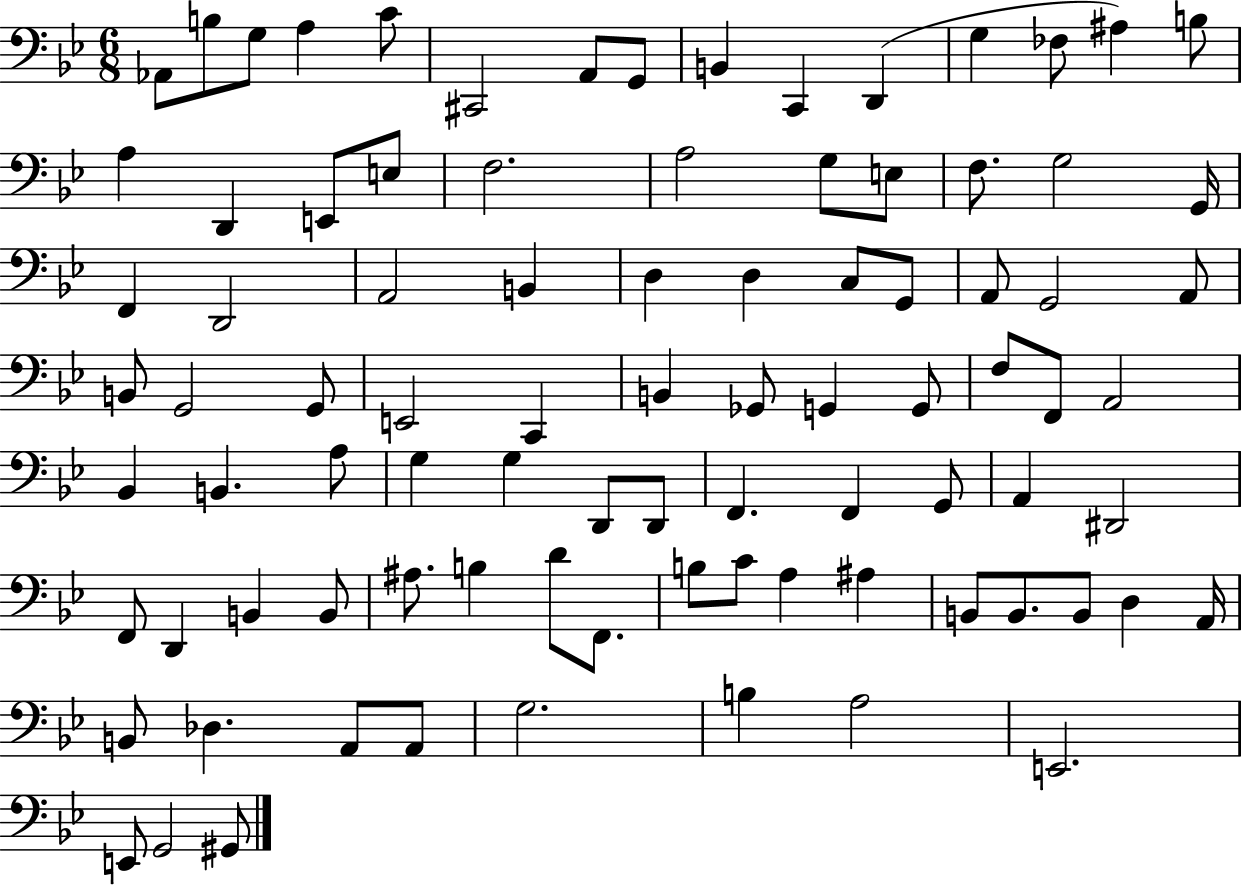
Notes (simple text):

Ab2/e B3/e G3/e A3/q C4/e C#2/h A2/e G2/e B2/q C2/q D2/q G3/q Fb3/e A#3/q B3/e A3/q D2/q E2/e E3/e F3/h. A3/h G3/e E3/e F3/e. G3/h G2/s F2/q D2/h A2/h B2/q D3/q D3/q C3/e G2/e A2/e G2/h A2/e B2/e G2/h G2/e E2/h C2/q B2/q Gb2/e G2/q G2/e F3/e F2/e A2/h Bb2/q B2/q. A3/e G3/q G3/q D2/e D2/e F2/q. F2/q G2/e A2/q D#2/h F2/e D2/q B2/q B2/e A#3/e. B3/q D4/e F2/e. B3/e C4/e A3/q A#3/q B2/e B2/e. B2/e D3/q A2/s B2/e Db3/q. A2/e A2/e G3/h. B3/q A3/h E2/h. E2/e G2/h G#2/e